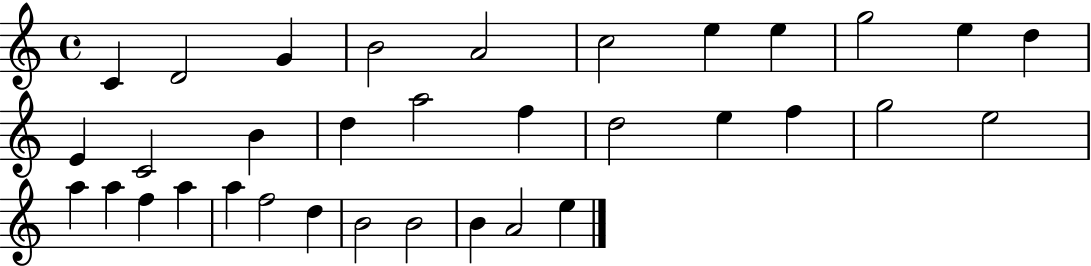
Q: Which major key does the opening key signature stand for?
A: C major